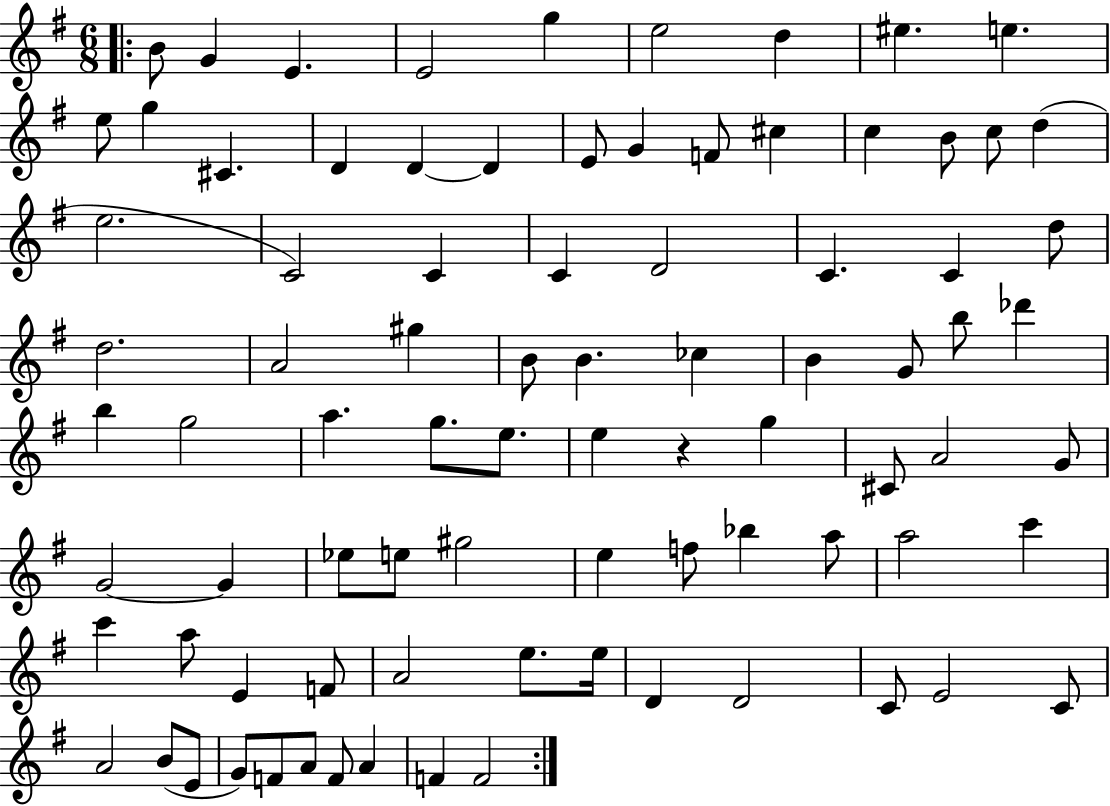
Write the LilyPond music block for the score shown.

{
  \clef treble
  \numericTimeSignature
  \time 6/8
  \key g \major
  \repeat volta 2 { \bar ".|:" b'8 g'4 e'4. | e'2 g''4 | e''2 d''4 | eis''4. e''4. | \break e''8 g''4 cis'4. | d'4 d'4~ d'4 | e'8 g'4 f'8 cis''4 | c''4 b'8 c''8 d''4( | \break e''2. | c'2) c'4 | c'4 d'2 | c'4. c'4 d''8 | \break d''2. | a'2 gis''4 | b'8 b'4. ces''4 | b'4 g'8 b''8 des'''4 | \break b''4 g''2 | a''4. g''8. e''8. | e''4 r4 g''4 | cis'8 a'2 g'8 | \break g'2~ g'4 | ees''8 e''8 gis''2 | e''4 f''8 bes''4 a''8 | a''2 c'''4 | \break c'''4 a''8 e'4 f'8 | a'2 e''8. e''16 | d'4 d'2 | c'8 e'2 c'8 | \break a'2 b'8( e'8 | g'8) f'8 a'8 f'8 a'4 | f'4 f'2 | }
}